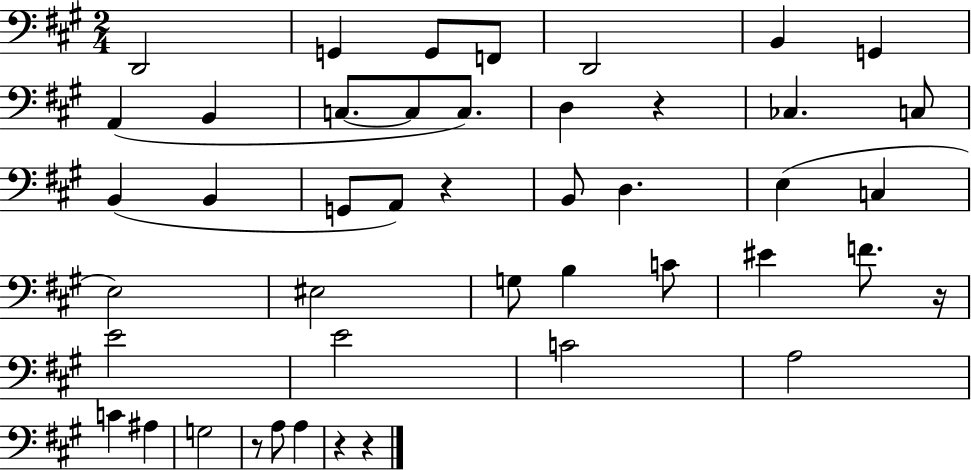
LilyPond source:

{
  \clef bass
  \numericTimeSignature
  \time 2/4
  \key a \major
  d,2 | g,4 g,8 f,8 | d,2 | b,4 g,4 | \break a,4( b,4 | c8.~ c8 c8.) | d4 r4 | ces4. c8 | \break b,4( b,4 | g,8 a,8) r4 | b,8 d4. | e4( c4 | \break e2) | eis2 | g8 b4 c'8 | eis'4 f'8. r16 | \break e'2 | e'2 | c'2 | a2 | \break c'4 ais4 | g2 | r8 a8 a4 | r4 r4 | \break \bar "|."
}